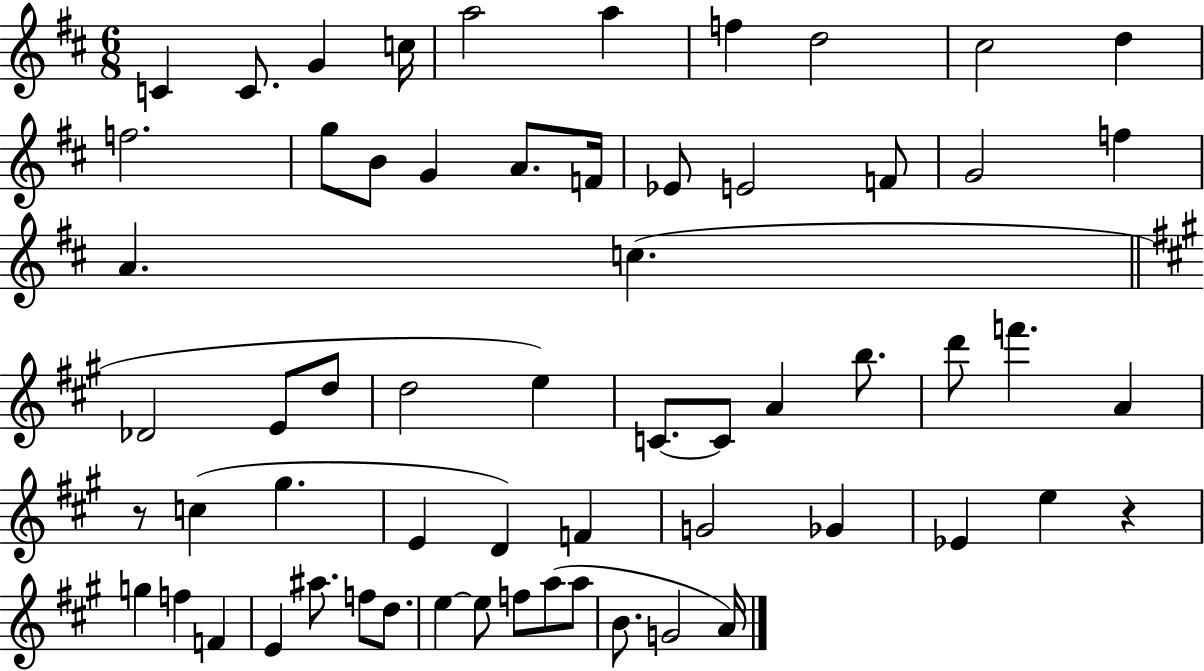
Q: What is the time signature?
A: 6/8